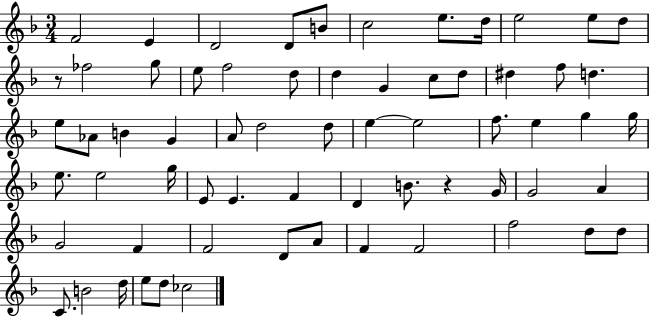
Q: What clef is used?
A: treble